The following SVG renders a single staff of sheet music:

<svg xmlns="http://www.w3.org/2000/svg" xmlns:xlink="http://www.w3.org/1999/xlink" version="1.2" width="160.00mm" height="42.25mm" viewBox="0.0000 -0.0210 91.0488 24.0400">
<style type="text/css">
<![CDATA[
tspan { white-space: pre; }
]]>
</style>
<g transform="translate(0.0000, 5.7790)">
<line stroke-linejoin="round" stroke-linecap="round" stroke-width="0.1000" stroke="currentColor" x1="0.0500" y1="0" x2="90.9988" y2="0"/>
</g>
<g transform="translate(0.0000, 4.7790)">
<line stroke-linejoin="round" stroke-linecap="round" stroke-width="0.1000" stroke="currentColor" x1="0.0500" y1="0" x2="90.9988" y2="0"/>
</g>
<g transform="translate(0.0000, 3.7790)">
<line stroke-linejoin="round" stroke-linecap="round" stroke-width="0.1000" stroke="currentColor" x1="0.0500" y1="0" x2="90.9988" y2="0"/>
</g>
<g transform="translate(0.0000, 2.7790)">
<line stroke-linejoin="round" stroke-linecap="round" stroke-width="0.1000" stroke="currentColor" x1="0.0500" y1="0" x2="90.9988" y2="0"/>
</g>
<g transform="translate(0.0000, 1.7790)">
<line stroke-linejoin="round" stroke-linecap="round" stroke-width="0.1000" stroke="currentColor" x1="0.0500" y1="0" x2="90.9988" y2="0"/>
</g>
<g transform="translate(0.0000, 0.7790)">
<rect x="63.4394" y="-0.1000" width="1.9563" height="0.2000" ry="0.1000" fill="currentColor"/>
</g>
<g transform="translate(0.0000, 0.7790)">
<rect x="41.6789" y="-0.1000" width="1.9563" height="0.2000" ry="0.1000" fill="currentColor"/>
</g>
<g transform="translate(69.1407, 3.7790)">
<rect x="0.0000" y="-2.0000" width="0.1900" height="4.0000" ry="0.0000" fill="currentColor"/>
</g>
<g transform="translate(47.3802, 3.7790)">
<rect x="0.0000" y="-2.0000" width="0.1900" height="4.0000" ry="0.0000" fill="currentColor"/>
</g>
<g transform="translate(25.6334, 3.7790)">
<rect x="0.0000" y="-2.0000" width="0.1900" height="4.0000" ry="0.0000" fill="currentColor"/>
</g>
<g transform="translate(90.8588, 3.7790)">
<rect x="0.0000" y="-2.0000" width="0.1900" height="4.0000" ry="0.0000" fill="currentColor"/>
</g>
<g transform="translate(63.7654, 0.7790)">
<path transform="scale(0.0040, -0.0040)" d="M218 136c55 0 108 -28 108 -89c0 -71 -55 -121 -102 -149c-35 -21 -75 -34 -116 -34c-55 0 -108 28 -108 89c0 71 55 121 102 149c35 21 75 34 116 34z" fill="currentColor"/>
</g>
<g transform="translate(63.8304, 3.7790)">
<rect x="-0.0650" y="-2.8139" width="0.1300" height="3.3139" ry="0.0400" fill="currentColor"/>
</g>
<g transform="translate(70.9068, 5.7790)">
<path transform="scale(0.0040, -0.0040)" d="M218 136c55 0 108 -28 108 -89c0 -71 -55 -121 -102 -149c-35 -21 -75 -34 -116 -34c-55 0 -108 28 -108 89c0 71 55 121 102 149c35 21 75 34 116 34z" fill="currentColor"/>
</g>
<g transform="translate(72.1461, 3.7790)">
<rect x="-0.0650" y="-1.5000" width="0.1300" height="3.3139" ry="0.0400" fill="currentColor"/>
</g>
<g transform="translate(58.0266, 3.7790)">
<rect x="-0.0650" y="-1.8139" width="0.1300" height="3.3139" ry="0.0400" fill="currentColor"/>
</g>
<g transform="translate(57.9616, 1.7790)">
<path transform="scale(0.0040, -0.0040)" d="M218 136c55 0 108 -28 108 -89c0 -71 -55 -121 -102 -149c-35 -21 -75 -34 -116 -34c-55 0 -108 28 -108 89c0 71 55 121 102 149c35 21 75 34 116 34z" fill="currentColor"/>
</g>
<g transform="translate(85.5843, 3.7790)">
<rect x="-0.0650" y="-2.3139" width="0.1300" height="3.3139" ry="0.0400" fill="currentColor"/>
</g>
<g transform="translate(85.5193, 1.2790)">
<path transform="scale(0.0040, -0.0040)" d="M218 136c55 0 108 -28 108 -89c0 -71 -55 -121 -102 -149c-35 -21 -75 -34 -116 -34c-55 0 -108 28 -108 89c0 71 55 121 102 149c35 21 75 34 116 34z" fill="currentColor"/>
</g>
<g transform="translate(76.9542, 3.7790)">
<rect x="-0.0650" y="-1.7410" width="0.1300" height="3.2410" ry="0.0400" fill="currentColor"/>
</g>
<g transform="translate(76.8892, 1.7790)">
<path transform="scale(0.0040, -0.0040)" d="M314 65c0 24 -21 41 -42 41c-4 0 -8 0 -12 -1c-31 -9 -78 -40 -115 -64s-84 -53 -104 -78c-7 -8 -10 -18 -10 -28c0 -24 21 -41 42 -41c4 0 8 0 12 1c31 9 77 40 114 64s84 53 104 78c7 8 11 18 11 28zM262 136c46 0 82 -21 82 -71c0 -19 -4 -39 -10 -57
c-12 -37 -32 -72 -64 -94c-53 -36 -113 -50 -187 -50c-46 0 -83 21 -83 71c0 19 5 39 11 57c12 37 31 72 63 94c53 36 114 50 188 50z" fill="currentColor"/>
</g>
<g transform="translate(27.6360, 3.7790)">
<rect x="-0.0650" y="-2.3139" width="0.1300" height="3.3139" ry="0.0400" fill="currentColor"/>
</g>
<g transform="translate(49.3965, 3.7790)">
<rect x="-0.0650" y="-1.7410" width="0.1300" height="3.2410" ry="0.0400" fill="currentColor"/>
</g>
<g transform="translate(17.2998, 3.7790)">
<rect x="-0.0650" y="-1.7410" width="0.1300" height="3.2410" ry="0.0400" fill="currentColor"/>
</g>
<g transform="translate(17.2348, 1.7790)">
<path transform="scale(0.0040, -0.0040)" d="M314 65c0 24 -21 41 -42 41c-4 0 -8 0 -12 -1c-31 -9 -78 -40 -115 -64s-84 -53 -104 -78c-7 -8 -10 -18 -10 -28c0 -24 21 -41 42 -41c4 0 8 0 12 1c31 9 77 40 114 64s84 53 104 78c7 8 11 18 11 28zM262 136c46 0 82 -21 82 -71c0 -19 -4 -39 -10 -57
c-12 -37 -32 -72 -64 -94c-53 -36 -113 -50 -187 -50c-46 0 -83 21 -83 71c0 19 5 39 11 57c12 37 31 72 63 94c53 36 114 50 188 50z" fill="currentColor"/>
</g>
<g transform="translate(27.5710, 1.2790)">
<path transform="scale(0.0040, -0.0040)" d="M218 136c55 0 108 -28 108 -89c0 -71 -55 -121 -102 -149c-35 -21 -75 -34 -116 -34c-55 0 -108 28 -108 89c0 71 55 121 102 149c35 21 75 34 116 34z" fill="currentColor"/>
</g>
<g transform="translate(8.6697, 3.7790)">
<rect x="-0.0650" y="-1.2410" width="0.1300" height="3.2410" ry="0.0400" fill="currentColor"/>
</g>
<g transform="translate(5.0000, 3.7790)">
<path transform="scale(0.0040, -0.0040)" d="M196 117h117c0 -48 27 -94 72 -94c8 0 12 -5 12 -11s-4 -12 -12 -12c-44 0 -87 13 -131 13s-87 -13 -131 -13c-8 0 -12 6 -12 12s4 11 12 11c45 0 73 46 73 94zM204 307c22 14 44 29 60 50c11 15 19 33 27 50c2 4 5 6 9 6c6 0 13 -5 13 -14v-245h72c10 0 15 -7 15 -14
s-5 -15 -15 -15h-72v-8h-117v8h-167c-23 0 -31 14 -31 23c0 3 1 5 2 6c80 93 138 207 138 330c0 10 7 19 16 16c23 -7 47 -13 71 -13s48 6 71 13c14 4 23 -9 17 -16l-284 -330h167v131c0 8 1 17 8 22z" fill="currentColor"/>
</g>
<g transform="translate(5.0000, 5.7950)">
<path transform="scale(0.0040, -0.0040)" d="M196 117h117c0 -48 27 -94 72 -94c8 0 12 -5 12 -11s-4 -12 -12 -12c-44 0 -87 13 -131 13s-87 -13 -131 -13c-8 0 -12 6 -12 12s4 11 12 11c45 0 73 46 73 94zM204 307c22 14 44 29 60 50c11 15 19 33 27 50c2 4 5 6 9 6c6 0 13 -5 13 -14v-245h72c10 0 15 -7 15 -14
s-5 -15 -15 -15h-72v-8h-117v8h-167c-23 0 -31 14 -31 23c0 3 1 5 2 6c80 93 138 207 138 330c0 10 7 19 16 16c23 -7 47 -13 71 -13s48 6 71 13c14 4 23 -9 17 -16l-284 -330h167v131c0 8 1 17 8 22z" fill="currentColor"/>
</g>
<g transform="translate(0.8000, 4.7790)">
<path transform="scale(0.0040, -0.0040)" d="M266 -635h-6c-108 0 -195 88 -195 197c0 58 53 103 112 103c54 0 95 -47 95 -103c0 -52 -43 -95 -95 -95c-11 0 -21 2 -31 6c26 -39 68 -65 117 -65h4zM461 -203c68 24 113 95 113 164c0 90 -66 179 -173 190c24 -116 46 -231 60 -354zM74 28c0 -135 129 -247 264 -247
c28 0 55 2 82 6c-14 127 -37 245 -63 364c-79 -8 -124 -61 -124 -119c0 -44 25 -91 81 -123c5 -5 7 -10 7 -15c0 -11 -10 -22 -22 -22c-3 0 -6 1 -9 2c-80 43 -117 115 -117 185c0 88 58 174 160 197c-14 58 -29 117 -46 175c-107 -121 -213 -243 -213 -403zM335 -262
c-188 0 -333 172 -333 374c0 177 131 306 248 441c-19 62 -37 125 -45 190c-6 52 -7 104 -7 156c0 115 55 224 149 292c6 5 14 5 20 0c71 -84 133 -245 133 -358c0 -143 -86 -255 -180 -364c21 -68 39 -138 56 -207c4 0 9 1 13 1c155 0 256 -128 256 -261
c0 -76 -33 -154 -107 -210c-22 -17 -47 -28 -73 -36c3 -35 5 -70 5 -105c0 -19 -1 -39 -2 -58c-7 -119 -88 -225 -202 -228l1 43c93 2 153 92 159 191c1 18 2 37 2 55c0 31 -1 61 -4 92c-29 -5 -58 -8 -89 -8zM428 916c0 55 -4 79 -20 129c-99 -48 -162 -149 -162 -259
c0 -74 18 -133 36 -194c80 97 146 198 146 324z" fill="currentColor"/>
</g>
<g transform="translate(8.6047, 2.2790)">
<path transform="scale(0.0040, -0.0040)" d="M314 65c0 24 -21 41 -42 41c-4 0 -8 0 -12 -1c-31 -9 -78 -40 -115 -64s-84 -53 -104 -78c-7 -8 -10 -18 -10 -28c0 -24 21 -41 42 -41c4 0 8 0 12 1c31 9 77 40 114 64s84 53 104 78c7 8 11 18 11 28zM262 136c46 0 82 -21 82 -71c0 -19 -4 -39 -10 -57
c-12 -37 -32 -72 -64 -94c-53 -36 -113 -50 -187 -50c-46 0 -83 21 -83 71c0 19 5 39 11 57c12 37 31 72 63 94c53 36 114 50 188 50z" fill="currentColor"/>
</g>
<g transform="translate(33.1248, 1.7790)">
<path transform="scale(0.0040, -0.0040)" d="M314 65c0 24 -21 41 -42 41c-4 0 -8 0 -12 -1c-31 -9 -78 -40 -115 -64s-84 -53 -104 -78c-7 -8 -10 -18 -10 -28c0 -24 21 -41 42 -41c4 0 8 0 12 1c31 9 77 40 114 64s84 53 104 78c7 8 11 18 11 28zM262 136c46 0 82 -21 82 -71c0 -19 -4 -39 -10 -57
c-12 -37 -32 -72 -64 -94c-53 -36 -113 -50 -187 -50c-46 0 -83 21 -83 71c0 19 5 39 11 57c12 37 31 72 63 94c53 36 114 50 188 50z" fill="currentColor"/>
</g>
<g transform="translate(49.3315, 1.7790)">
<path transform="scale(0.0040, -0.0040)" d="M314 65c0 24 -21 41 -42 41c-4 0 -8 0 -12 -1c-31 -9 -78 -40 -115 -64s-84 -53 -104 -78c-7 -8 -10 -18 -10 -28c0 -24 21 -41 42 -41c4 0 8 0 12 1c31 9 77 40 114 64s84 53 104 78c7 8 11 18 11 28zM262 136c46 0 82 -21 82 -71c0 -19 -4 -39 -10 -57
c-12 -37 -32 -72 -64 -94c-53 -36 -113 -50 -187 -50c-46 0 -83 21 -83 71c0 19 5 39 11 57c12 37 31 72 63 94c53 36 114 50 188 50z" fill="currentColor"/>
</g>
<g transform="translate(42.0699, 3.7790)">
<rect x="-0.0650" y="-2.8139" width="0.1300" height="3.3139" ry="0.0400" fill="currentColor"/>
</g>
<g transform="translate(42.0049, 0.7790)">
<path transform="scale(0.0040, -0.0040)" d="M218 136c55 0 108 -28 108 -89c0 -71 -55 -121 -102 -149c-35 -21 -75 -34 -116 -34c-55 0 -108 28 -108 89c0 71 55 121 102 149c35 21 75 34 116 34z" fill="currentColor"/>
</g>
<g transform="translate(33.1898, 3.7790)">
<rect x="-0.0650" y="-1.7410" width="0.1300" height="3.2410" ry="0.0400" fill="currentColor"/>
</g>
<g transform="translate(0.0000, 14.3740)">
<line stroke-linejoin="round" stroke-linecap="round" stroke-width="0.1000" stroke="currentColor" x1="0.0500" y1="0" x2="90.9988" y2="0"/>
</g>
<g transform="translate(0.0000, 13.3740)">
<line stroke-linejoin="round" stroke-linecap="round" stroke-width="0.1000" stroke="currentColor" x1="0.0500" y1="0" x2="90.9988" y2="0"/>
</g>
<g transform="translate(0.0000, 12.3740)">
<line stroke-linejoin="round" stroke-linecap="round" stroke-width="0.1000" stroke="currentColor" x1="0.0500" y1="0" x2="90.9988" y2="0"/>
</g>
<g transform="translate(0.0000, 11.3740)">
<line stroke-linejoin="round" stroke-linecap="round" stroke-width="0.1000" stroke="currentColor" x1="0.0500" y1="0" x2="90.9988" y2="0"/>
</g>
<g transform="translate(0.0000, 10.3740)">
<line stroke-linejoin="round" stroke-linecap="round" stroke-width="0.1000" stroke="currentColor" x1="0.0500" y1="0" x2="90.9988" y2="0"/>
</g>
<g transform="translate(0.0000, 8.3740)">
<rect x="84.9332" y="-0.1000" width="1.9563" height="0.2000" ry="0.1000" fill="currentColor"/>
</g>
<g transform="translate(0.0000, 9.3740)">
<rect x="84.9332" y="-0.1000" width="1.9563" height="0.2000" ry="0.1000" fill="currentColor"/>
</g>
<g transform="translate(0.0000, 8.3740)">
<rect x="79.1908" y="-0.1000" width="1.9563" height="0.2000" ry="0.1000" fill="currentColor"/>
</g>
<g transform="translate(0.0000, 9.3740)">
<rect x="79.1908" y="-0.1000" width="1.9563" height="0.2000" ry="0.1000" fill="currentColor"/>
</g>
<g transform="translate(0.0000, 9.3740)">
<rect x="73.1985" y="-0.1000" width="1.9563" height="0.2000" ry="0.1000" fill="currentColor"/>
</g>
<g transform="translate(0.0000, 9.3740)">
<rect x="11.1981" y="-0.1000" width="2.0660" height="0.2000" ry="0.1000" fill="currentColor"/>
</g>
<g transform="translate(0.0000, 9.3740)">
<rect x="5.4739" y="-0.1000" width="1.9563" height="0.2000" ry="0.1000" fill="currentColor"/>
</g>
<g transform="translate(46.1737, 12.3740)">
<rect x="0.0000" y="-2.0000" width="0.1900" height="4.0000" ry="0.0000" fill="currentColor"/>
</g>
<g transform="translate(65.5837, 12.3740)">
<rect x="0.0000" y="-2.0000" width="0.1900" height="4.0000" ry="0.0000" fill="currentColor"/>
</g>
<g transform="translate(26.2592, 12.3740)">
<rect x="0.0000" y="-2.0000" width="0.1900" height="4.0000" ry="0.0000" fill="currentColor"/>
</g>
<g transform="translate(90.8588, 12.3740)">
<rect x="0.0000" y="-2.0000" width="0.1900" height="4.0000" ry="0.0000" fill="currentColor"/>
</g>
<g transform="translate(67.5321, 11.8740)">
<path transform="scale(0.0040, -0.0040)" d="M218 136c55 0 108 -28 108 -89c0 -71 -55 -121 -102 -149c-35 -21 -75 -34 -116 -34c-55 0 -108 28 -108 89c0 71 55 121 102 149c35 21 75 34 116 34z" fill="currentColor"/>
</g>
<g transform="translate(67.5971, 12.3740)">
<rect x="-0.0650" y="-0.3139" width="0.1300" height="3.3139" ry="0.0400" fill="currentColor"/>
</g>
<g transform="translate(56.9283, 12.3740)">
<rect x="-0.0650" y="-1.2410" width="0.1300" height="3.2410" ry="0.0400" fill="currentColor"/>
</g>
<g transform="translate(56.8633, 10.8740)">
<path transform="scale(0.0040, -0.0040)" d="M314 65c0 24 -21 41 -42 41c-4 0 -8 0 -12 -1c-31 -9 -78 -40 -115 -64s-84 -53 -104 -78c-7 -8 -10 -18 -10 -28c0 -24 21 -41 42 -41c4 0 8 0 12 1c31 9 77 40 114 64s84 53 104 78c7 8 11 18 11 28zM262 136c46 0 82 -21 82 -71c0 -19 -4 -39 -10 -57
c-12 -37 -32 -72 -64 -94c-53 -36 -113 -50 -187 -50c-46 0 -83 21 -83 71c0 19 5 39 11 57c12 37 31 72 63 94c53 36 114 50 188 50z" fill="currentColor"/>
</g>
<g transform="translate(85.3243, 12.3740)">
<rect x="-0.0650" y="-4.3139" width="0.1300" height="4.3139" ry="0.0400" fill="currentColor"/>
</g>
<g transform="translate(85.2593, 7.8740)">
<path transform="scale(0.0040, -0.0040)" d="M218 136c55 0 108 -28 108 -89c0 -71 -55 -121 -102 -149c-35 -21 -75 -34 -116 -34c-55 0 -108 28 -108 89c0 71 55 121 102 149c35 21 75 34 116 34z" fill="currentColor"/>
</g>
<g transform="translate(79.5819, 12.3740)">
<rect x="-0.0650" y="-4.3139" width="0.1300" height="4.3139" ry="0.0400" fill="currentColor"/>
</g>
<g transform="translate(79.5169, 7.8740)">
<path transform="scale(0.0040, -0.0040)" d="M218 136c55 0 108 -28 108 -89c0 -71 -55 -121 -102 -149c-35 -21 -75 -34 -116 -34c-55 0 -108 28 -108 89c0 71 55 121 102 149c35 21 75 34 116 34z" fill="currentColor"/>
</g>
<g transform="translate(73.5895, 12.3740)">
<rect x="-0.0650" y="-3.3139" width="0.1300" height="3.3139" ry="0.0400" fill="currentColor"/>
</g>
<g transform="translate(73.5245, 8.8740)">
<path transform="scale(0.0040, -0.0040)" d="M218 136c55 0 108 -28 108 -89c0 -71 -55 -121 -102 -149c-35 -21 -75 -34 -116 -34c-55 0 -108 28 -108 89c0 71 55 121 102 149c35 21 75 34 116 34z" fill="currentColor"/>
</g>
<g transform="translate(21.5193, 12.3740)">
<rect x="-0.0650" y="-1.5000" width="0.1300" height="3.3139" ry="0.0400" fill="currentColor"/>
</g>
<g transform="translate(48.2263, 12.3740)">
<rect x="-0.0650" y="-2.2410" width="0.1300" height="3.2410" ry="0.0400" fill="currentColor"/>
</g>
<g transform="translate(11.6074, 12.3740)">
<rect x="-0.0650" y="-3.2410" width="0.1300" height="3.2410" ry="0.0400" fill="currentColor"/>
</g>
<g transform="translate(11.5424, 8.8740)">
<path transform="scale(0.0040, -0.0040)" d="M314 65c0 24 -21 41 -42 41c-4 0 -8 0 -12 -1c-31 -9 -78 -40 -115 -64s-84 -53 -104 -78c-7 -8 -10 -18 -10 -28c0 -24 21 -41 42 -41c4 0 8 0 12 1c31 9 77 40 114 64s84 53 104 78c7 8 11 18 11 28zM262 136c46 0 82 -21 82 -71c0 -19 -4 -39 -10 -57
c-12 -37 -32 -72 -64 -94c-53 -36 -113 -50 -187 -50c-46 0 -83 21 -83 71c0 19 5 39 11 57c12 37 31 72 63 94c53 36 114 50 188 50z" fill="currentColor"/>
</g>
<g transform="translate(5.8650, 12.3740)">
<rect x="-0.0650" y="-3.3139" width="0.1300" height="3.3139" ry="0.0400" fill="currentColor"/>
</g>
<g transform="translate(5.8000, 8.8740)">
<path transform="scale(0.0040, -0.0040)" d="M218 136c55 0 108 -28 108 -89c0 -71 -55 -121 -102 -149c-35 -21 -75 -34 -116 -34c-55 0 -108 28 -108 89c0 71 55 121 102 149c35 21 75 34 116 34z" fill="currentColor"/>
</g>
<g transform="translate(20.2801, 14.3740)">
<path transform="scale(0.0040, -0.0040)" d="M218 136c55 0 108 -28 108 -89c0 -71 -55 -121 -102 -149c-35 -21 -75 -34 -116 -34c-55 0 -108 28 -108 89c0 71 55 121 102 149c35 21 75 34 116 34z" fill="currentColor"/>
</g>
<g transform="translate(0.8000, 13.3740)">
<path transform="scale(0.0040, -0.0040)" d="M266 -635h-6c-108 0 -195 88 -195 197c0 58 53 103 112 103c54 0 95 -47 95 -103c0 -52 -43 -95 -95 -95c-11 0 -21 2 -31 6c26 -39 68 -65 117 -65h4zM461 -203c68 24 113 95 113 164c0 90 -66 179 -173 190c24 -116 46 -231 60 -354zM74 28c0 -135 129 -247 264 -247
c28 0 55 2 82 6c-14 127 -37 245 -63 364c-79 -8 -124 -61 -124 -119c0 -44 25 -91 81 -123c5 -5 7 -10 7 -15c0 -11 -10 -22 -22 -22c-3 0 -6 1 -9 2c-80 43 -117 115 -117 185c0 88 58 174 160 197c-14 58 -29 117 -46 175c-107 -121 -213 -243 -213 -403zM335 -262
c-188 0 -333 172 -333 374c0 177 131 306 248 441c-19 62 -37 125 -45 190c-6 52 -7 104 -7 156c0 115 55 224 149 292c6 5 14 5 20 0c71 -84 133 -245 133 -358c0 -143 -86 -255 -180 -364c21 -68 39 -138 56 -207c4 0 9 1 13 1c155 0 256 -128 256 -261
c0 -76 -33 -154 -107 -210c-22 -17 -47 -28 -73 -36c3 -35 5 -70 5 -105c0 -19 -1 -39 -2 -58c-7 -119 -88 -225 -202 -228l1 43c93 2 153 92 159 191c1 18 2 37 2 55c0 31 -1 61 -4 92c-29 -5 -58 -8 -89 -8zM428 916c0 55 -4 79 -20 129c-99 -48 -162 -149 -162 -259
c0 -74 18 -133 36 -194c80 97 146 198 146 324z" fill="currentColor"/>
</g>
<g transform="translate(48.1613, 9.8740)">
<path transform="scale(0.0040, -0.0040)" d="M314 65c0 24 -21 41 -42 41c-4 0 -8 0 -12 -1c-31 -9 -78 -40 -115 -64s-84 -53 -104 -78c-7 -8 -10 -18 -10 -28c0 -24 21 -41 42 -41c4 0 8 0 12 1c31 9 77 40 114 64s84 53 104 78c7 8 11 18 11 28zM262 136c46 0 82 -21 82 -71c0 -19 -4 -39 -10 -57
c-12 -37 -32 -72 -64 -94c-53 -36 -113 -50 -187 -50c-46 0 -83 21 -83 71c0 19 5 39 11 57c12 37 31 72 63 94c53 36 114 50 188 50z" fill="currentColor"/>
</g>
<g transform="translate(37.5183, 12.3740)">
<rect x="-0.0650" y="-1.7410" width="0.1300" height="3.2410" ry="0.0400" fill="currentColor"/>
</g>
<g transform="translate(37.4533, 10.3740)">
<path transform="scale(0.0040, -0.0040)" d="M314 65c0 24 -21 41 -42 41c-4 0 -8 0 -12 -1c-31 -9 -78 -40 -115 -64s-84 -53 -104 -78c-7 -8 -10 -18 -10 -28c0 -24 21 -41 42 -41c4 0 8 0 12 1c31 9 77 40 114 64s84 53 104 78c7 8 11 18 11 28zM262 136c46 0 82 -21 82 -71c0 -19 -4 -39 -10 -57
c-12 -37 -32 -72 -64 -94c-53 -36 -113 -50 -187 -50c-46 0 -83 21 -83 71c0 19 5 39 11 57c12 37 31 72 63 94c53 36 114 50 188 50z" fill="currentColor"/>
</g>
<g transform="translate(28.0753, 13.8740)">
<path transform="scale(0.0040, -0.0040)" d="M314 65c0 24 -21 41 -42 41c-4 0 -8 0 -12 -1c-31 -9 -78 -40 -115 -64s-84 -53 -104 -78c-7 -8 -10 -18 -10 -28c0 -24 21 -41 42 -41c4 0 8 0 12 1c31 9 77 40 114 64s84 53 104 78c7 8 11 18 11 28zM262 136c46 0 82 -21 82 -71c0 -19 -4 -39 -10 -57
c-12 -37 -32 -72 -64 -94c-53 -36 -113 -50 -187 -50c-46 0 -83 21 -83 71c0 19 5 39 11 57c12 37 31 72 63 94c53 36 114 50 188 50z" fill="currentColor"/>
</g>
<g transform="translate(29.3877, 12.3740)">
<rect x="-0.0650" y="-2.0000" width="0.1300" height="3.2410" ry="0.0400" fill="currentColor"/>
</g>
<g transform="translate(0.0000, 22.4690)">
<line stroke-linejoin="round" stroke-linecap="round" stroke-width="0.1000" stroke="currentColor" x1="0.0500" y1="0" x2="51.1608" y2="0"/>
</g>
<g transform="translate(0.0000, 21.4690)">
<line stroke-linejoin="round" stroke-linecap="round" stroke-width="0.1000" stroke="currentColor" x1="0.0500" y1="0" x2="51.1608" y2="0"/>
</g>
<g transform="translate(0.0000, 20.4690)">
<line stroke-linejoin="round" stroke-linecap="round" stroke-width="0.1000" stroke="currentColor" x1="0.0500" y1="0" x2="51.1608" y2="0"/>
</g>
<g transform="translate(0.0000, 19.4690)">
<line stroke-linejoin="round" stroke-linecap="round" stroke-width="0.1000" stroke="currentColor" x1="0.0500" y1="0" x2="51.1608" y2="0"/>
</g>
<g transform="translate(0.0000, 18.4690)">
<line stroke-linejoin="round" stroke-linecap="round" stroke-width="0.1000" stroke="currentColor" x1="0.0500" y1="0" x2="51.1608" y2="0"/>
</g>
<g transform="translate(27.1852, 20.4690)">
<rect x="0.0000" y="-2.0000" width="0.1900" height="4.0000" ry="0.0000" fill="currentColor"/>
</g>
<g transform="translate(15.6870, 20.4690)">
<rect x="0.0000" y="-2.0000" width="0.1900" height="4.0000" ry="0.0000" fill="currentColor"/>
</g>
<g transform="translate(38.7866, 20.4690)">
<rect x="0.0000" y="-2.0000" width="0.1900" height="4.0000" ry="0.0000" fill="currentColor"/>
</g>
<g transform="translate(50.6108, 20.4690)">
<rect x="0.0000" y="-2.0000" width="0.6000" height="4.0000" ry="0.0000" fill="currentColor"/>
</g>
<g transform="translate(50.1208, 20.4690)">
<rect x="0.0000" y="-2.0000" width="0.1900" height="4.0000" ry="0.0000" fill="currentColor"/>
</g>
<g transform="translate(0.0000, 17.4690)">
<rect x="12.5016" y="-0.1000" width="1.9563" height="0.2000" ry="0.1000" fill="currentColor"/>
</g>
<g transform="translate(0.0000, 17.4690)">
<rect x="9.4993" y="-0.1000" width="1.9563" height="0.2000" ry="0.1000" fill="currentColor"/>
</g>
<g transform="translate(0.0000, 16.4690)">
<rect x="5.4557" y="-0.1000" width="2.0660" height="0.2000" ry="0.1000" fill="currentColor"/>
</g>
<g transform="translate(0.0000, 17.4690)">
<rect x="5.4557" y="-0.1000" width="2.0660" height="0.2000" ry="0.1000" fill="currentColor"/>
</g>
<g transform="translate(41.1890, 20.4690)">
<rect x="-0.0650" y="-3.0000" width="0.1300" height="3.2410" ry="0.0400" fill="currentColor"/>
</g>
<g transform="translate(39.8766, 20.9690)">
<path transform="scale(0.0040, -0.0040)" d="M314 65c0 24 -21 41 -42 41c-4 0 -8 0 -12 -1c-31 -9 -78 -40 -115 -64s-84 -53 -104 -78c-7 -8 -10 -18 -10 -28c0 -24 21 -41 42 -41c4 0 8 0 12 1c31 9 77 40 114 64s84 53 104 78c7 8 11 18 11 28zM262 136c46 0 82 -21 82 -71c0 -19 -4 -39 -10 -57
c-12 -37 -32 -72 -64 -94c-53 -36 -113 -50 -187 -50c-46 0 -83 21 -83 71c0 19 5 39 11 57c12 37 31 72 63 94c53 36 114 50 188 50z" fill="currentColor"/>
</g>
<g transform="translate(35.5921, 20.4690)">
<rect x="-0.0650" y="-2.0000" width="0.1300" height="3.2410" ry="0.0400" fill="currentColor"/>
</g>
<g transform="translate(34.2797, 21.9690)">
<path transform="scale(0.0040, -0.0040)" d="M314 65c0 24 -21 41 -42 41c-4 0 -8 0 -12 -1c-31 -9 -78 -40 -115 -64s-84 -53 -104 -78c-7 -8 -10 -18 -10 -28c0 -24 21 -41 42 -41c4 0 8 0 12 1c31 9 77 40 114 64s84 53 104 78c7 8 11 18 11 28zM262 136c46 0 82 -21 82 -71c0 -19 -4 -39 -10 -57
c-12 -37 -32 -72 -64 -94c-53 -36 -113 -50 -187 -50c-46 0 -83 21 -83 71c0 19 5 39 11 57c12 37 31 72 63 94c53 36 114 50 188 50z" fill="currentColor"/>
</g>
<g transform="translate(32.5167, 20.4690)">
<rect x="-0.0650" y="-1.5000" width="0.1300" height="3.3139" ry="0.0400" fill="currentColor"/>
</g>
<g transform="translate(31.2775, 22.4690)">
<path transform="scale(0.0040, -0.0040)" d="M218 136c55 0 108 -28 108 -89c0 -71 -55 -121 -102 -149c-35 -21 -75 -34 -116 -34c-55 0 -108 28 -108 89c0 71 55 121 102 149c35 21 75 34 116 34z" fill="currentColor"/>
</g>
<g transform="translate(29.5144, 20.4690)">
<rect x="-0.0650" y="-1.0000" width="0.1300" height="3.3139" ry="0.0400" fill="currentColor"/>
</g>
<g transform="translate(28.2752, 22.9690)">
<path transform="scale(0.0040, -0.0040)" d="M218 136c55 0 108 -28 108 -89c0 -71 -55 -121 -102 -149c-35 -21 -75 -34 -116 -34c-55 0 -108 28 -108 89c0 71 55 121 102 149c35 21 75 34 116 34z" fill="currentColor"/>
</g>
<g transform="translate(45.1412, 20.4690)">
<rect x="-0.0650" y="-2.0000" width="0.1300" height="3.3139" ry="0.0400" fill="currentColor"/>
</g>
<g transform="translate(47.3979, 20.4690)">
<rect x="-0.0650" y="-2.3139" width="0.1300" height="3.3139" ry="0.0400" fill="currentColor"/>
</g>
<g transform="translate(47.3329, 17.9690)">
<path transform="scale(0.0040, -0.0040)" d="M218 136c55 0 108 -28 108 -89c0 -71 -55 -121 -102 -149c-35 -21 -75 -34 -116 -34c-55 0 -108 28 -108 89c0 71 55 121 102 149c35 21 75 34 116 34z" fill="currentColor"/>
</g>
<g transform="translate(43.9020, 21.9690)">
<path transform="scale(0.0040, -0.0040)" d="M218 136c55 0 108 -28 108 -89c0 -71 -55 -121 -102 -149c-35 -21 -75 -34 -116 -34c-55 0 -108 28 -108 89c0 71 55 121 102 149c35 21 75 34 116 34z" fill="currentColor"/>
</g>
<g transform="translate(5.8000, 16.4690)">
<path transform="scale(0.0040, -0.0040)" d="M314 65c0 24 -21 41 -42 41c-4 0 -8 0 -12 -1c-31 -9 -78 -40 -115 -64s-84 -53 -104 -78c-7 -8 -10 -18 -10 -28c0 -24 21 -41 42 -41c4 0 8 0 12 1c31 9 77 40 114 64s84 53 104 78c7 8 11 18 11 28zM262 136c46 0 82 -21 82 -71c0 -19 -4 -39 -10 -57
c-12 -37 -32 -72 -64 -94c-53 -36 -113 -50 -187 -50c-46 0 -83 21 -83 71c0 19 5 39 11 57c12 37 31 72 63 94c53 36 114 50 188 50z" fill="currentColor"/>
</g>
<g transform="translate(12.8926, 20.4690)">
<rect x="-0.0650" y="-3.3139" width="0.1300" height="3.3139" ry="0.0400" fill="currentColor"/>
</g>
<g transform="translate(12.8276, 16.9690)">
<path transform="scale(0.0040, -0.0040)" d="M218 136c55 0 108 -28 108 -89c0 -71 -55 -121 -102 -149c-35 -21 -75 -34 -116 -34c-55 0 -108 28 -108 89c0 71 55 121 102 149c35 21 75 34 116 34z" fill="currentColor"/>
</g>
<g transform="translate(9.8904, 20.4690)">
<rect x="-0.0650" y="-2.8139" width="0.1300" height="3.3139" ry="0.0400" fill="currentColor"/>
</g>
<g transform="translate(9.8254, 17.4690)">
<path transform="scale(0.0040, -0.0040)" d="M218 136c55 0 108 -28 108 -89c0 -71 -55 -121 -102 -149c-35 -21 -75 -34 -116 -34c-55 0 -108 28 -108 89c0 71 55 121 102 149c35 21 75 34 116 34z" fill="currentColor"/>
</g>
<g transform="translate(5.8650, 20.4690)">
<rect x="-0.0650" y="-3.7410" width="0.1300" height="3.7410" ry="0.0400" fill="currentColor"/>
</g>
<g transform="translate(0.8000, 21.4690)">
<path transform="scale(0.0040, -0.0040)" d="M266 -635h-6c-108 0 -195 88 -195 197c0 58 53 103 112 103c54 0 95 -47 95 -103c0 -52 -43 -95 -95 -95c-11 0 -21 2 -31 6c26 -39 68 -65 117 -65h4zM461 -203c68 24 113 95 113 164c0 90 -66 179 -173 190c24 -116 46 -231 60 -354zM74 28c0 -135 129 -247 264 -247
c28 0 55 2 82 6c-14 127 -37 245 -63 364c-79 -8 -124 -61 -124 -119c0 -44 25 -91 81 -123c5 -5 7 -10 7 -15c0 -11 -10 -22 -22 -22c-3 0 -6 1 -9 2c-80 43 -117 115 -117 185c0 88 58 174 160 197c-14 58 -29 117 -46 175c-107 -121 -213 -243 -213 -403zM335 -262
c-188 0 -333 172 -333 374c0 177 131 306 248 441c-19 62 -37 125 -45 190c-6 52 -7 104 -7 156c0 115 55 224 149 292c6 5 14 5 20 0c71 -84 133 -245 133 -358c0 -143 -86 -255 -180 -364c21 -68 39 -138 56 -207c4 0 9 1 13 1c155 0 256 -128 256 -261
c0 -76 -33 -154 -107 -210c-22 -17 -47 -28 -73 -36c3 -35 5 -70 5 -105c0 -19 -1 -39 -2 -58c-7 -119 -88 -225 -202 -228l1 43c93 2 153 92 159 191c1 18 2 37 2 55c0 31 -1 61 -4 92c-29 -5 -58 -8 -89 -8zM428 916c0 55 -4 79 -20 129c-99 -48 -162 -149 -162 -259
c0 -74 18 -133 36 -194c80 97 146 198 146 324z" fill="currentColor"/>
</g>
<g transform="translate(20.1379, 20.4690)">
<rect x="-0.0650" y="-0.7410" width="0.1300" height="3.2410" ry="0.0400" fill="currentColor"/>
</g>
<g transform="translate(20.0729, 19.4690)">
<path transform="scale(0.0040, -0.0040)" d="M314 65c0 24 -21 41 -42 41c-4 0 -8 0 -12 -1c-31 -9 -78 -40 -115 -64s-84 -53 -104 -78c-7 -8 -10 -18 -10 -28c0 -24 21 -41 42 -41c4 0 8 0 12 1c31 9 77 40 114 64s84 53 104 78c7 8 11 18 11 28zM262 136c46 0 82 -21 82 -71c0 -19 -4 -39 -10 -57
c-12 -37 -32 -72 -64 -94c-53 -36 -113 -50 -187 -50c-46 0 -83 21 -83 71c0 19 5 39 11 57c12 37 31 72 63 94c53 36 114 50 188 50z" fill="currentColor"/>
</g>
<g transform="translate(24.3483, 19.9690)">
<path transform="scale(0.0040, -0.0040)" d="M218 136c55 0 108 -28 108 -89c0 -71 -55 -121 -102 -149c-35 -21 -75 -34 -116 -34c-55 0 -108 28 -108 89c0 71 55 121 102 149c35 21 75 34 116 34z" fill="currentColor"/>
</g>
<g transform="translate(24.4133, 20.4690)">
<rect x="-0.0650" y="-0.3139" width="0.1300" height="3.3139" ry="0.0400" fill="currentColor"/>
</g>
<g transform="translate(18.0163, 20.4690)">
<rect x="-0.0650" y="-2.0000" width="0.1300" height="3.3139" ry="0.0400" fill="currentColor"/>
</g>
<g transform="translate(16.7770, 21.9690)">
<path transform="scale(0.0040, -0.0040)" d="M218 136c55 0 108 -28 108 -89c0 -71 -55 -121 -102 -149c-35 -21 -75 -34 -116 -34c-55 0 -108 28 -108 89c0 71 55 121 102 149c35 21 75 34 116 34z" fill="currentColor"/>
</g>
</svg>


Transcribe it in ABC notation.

X:1
T:
M:4/4
L:1/8
K:C
e4 f4 | g2 f4 a2 | f4 f2 a2 | E2 f4 g2 |
b2 b4 E2 | F4 f4 | g4 e4 | c2 b2 d'2 d'2 |
c'4 a2 b2 | F2 d4 c2 | D2 E2 F4 | A4 F2 g2 |]